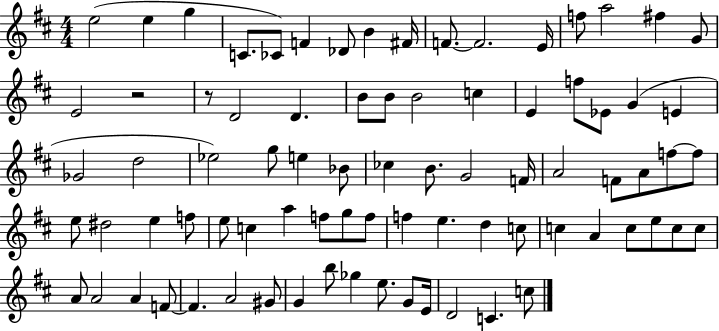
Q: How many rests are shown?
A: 2